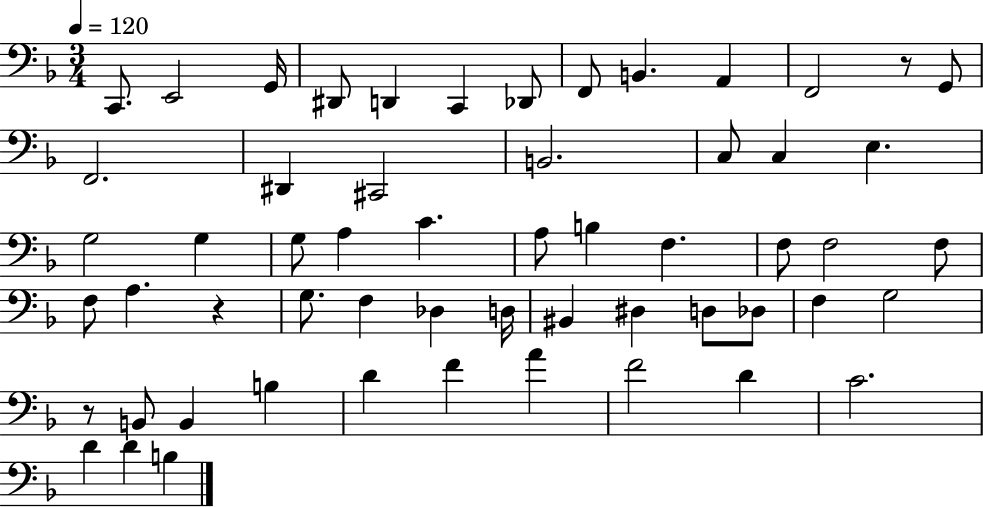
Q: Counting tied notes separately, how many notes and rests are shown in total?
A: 57